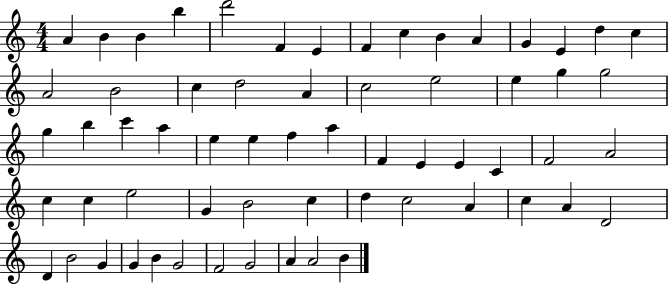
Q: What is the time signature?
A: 4/4